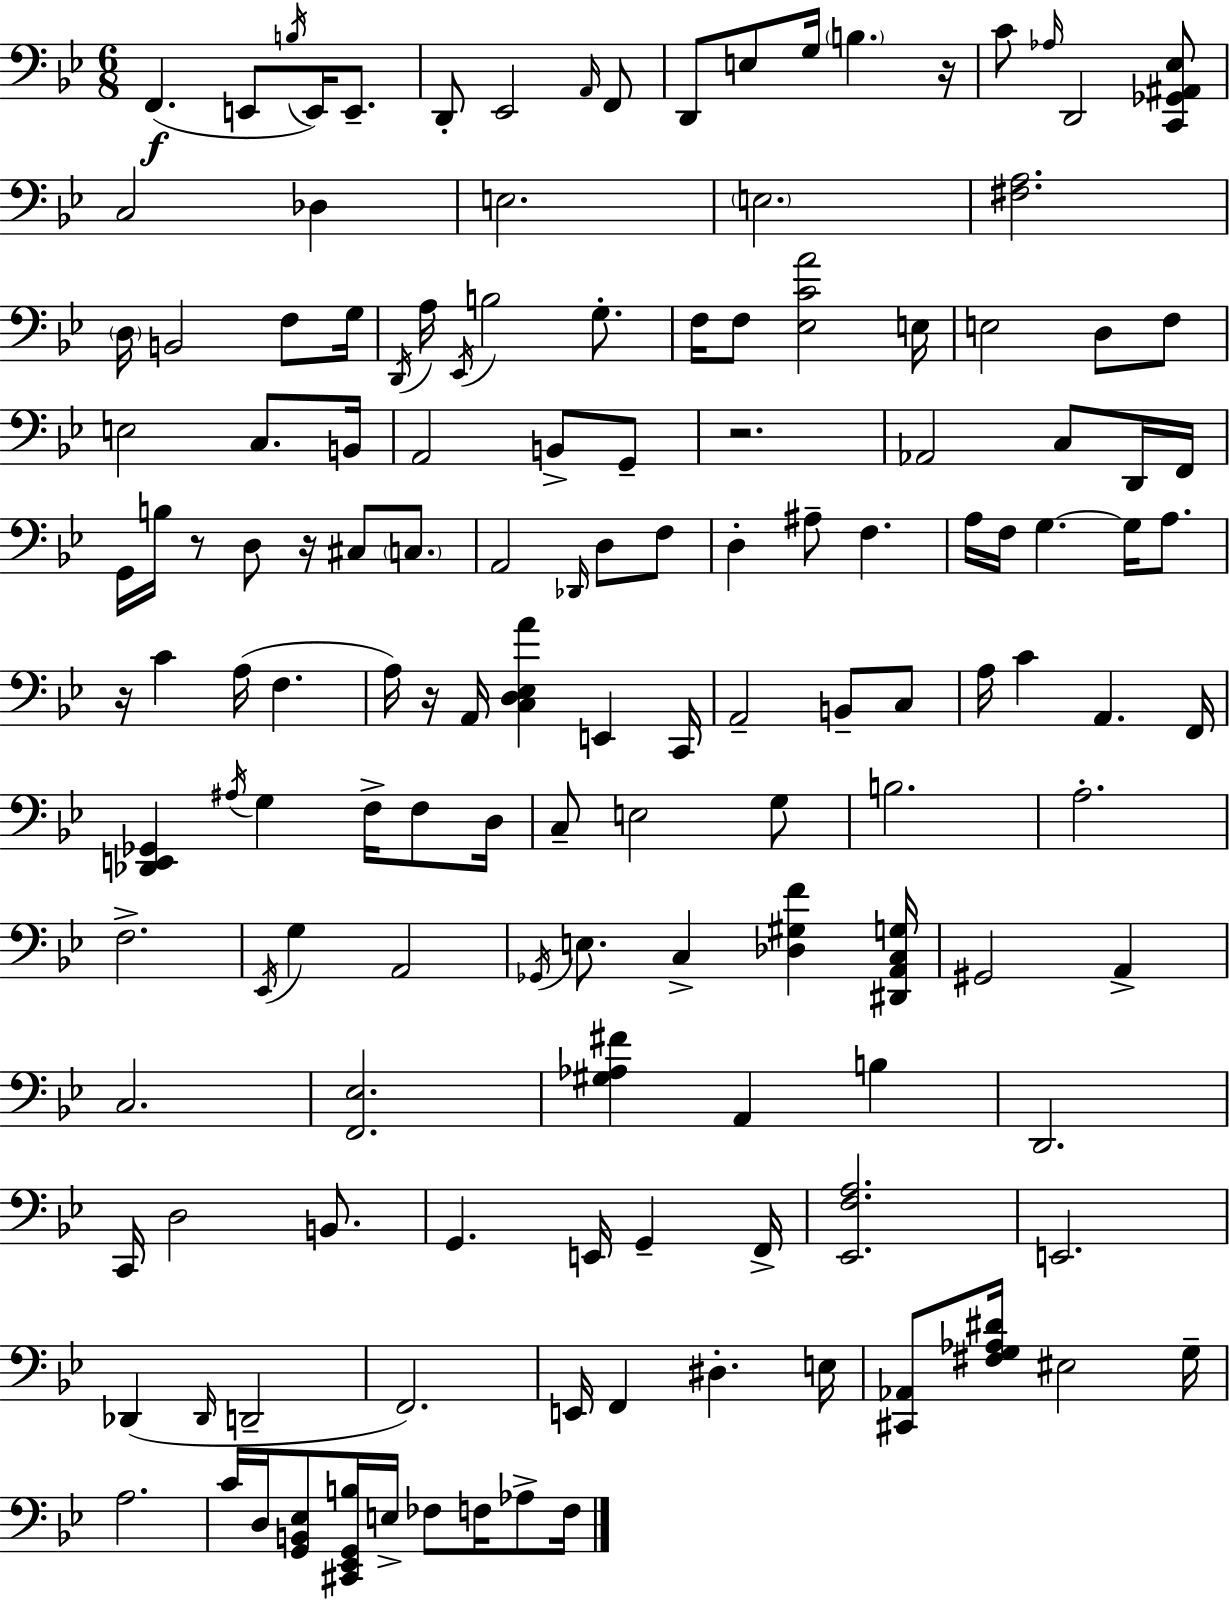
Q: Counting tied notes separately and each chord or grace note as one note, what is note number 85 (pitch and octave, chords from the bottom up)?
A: F3